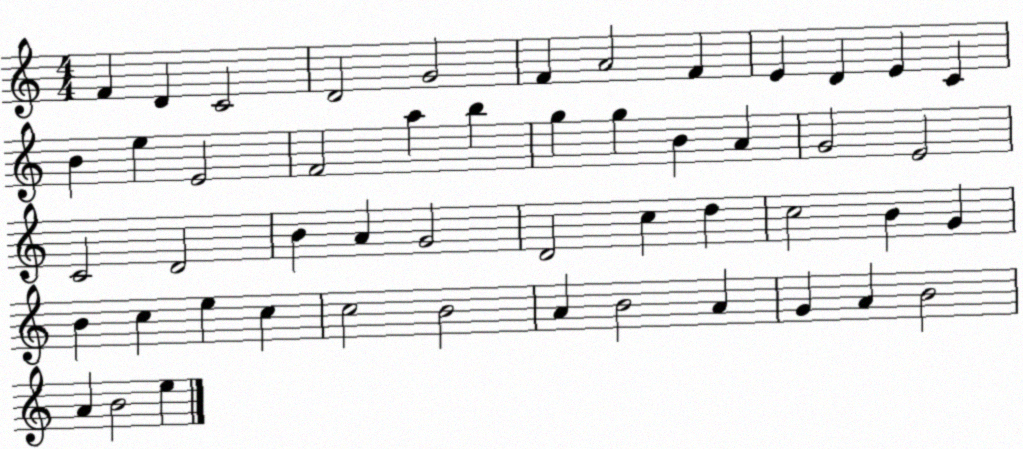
X:1
T:
M:4/4
L:1/8
K:C
F2 D2 C4 | D4 G4 | F2 A4 F2 | E2 D2 E2 C2 |
B2 e2 E4 | F4 a2 b2 | g2 g2 B2 A2 | G4 E4 |
C4 D4 | B2 A2 G4 | D4 c2 d2 | c4 B2 G2 |
B2 c2 e2 c2 | c4 B4 | A2 B4 A2 | G2 A2 B4 |
A2 B4 e2 |]